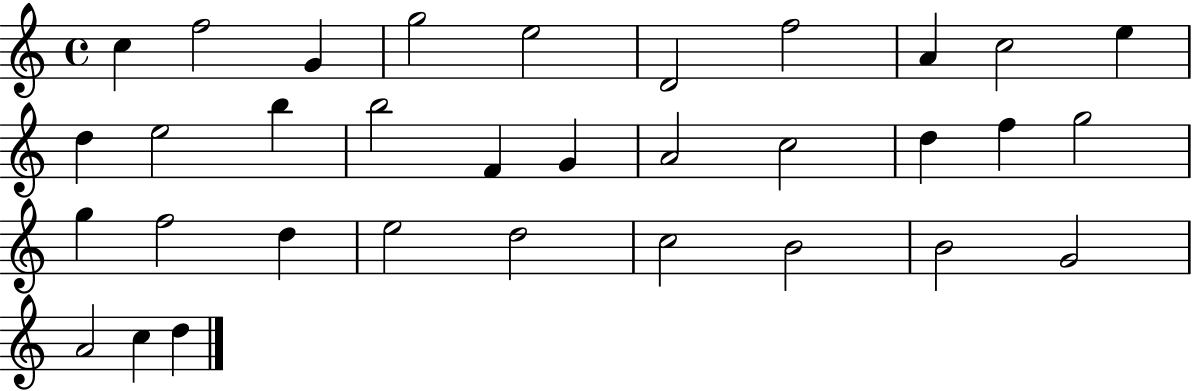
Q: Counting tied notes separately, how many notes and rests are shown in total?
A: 33